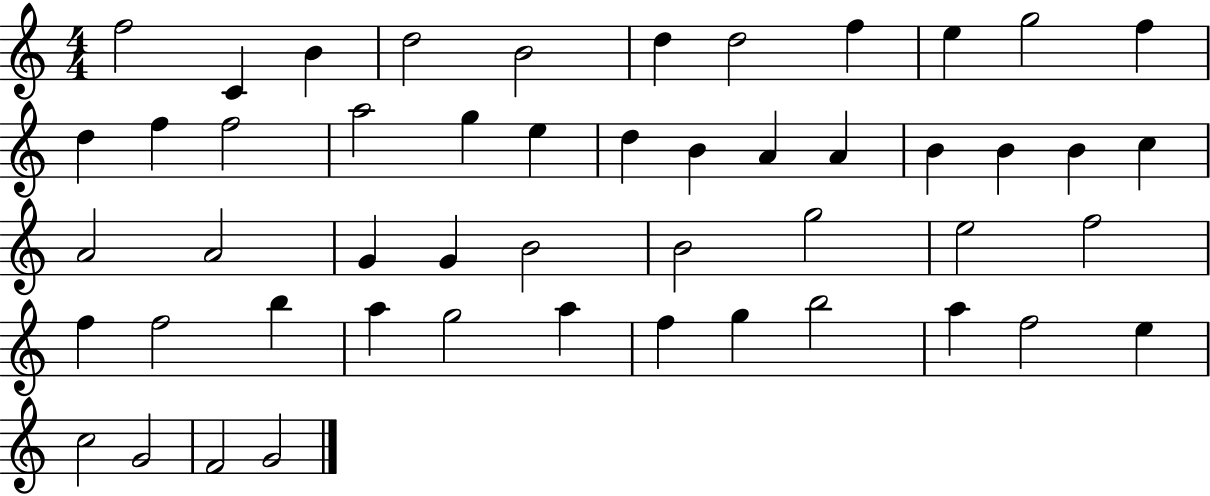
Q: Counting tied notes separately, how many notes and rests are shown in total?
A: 50